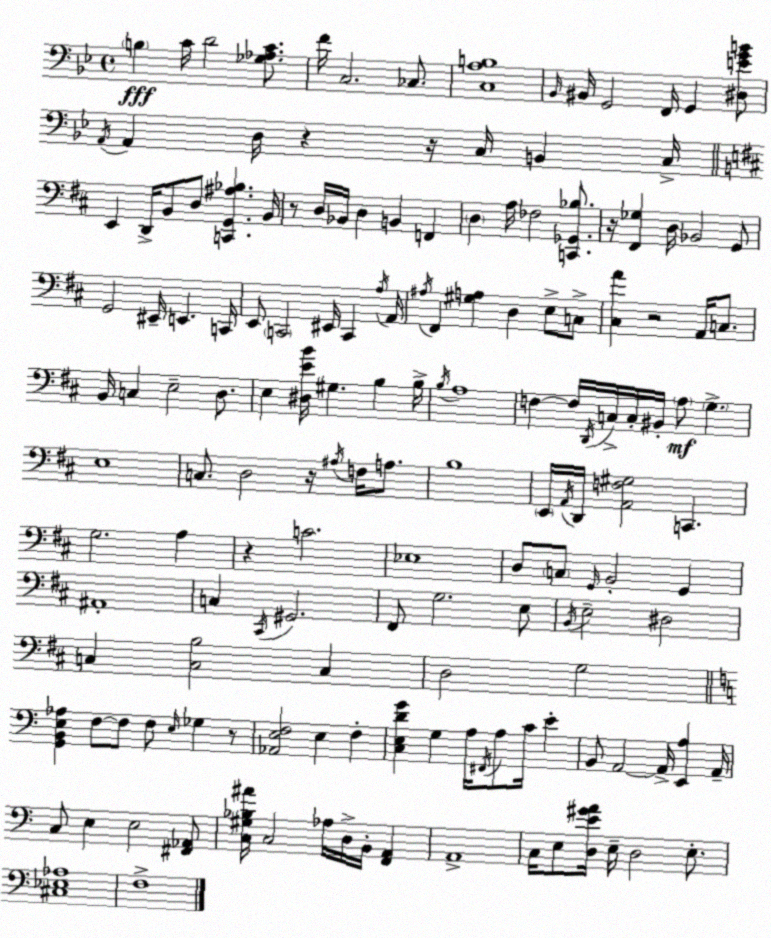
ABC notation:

X:1
T:
M:C
L:1/8
K:Bb clef=bass
!fff!=B,2 C/2 D4 [_G,_A,C]3/2 | F/2 C,6 _C,3/2 | [C,A,=B,]8 | {B,,/2} ^B,,/2 G,,4 F,,/2 G,,2 [^D,=EG=B] |
{/A,,/2} A,,2 D,/2 z2 z/2 C,/2 =B,,2 !accent!C,/2 ||
K:Bm clef=bass
E,,2 !accent!D,,/2 B,, D, [=C,,G,,^A,_B,]3 =B,,/2 | z D,/2 _B,,/2 D,2 =B,,2 =F,,2 | D,2 A,/2 _F,4 [=C,,_G,,_B,]3/2 | z/2 [F,,_G,]2 D,/2 _B,,4 =G,, |
G,,4 !tenuto!^E,,/2 =E,,3 =C,,/2 | E,, =C,,4 ^E,,/2 =C,,2 {/A,/2} A,,/2 | {/^A,/2} F,,2 [^G,=A,]2 D,2 !accent!E, !accent!=C, | [C,A]2 z4 A,,/2 =C,3/2 |
B,,/2 =C,2 !tenuto!E,4 D,3/2 | E,2 [^D,EB]/2 ^G,3 B,2 !accent!B,/2 | {/B,/2} A,8 | =F,2- =F,/2 {/D,,/2} !accent!=C,/2 .=C,/2 .^B,,/2 !mf!A, !accent!G,3 |
E,8 | =C,3/2 D,4 z/2 {/^A,/2} =F,/2 =A,3/2 | B,8 | E,,/2 {/A,,/2} D,,/2 [A,,=F,^G,]4 =C,,3 |
G,6 A,2 | z2 =C6 | _E,8 | D, =C, {G,,/2} .B,,4 G,,2 |
.^A,,8 | =C,2 {/^C,,/2} ^G,,6 | F,, G,6 E, | {/B,,/2} !tenuto!E,4 ^D,4 |
=C,2 [=C,B,]4 =C,2 | D,4 G,4 ||
K:C clef=bass
[G,,B,,E,_A,]2 F,- F, F, {E,/2} _G,2 z | [_A,,E,F,]4 E,2 .F,2 | [C,E,DG]2 G,2 A,/2 {/^F,,/2} A, C/2 .E2 | B,, A,,4- !accent!A,,/2 [E,,A,]2 !tenuto!A,,/2 |
C, E,2 E,4 [^F,,_A,,] | [C,^G,_B,^A]/2 C,4 _A,/2 !accent!D,/2 .=B,,/2 [F,,=A,,]2 | !accent!A,,8 | C,/2 E, [D,E^GA]/2 !tenuto!E,/2 D,4 .E,3/2 |
[^C,_E,_A,]8 | !accent!F,8 |]